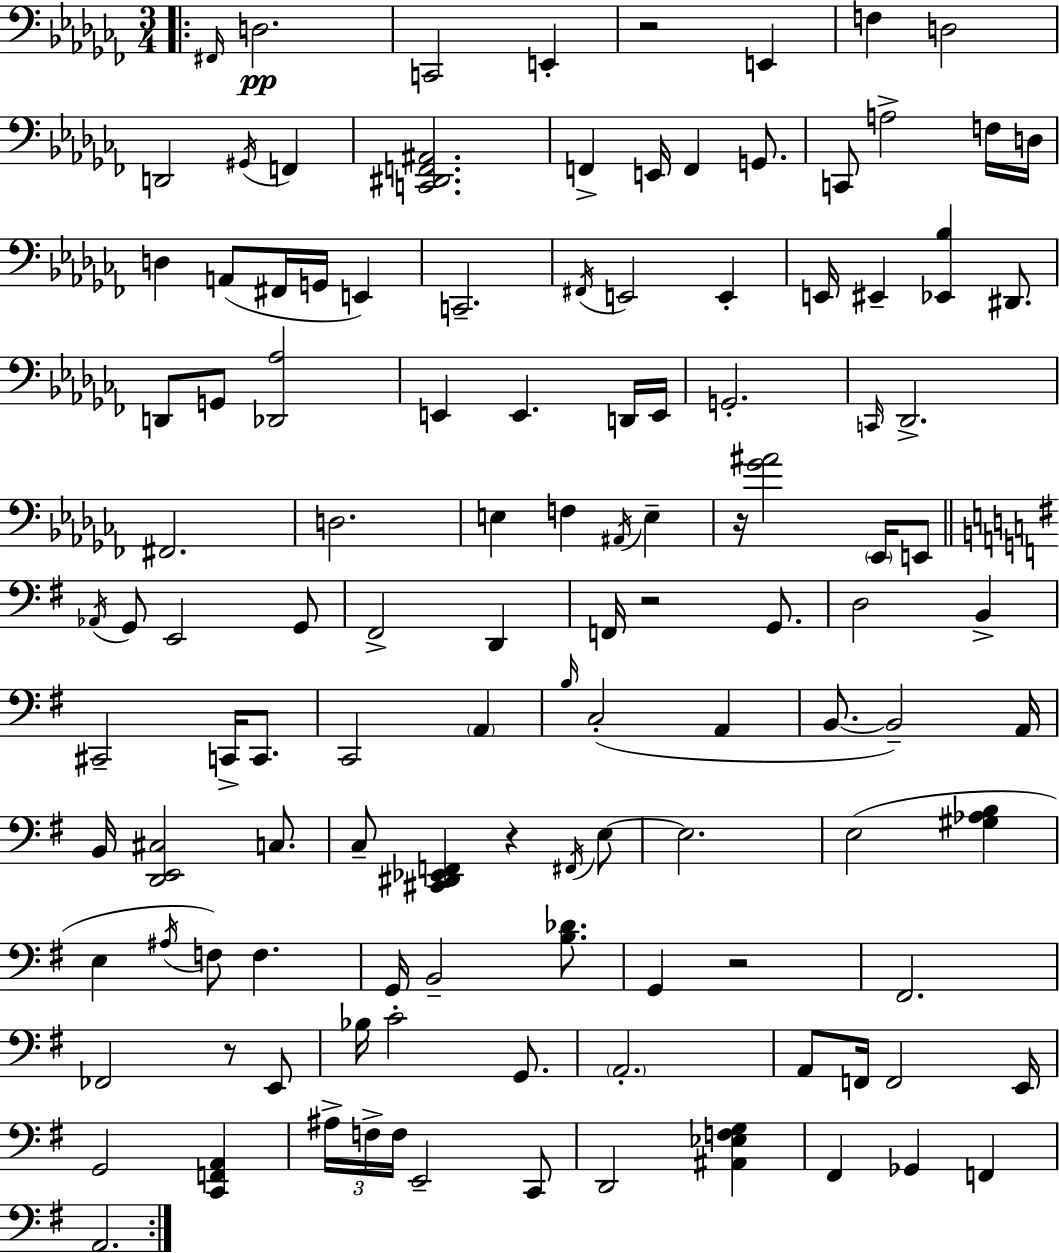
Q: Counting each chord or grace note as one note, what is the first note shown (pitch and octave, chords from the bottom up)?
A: F#2